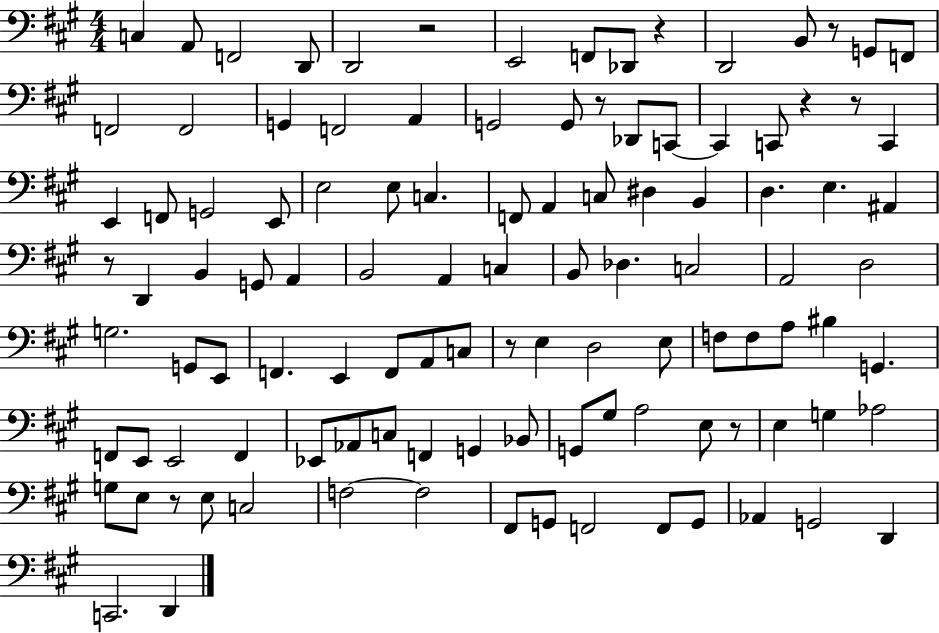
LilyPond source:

{
  \clef bass
  \numericTimeSignature
  \time 4/4
  \key a \major
  c4 a,8 f,2 d,8 | d,2 r2 | e,2 f,8 des,8 r4 | d,2 b,8 r8 g,8 f,8 | \break f,2 f,2 | g,4 f,2 a,4 | g,2 g,8 r8 des,8 c,8~ | c,4 c,8 r4 r8 c,4 | \break e,4 f,8 g,2 e,8 | e2 e8 c4. | f,8 a,4 c8 dis4 b,4 | d4. e4. ais,4 | \break r8 d,4 b,4 g,8 a,4 | b,2 a,4 c4 | b,8 des4. c2 | a,2 d2 | \break g2. g,8 e,8 | f,4. e,4 f,8 a,8 c8 | r8 e4 d2 e8 | f8 f8 a8 bis4 g,4. | \break f,8 e,8 e,2 f,4 | ees,8 aes,8 c8 f,4 g,4 bes,8 | g,8 gis8 a2 e8 r8 | e4 g4 aes2 | \break g8 e8 r8 e8 c2 | f2~ f2 | fis,8 g,8 f,2 f,8 g,8 | aes,4 g,2 d,4 | \break c,2. d,4 | \bar "|."
}